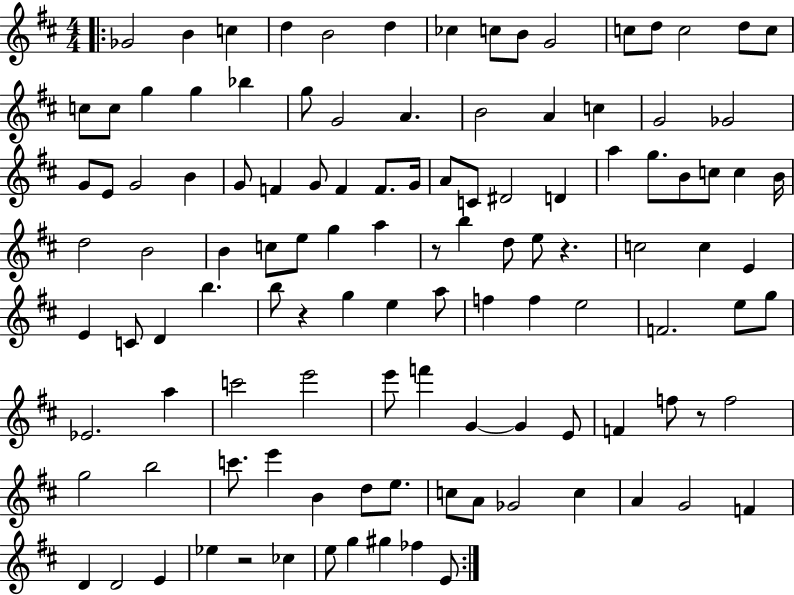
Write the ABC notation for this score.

X:1
T:
M:4/4
L:1/8
K:D
|: _G4 B2 =c2 | d2 B4 d2 | _c2 =c B G4 | =c d =c4 d =c |
=c =c g2 g2 _b2 | g G4 A3 | B4 A2 =c2 | G4 _G4 |
G E G4 B2 | G =F2 G =F2 =F3/2 G/2 | A =C ^D4 =D2 | a2 g3/2 B =c =c2 B/2 |
d4 B4 | B2 =c e g2 a2 | z b2 d e z3 | =c4 =c2 E2 |
E2 =C D2 b3 | b z2 g2 e2 a | =f2 =f2 e4 | =F6 e g |
_E6 a2 | =c'4 e'4 | e' =f'2 G2- G2 E | =F2 =f z =f4 |
g4 b4 | =c'3/2 e'2 B2 d e3/2 | =c A _G4 =c2 | A2 G4 =F2 |
D2 D4 E2 | _e2 z4 _c2 | e g2 ^g2 _f2 E :|